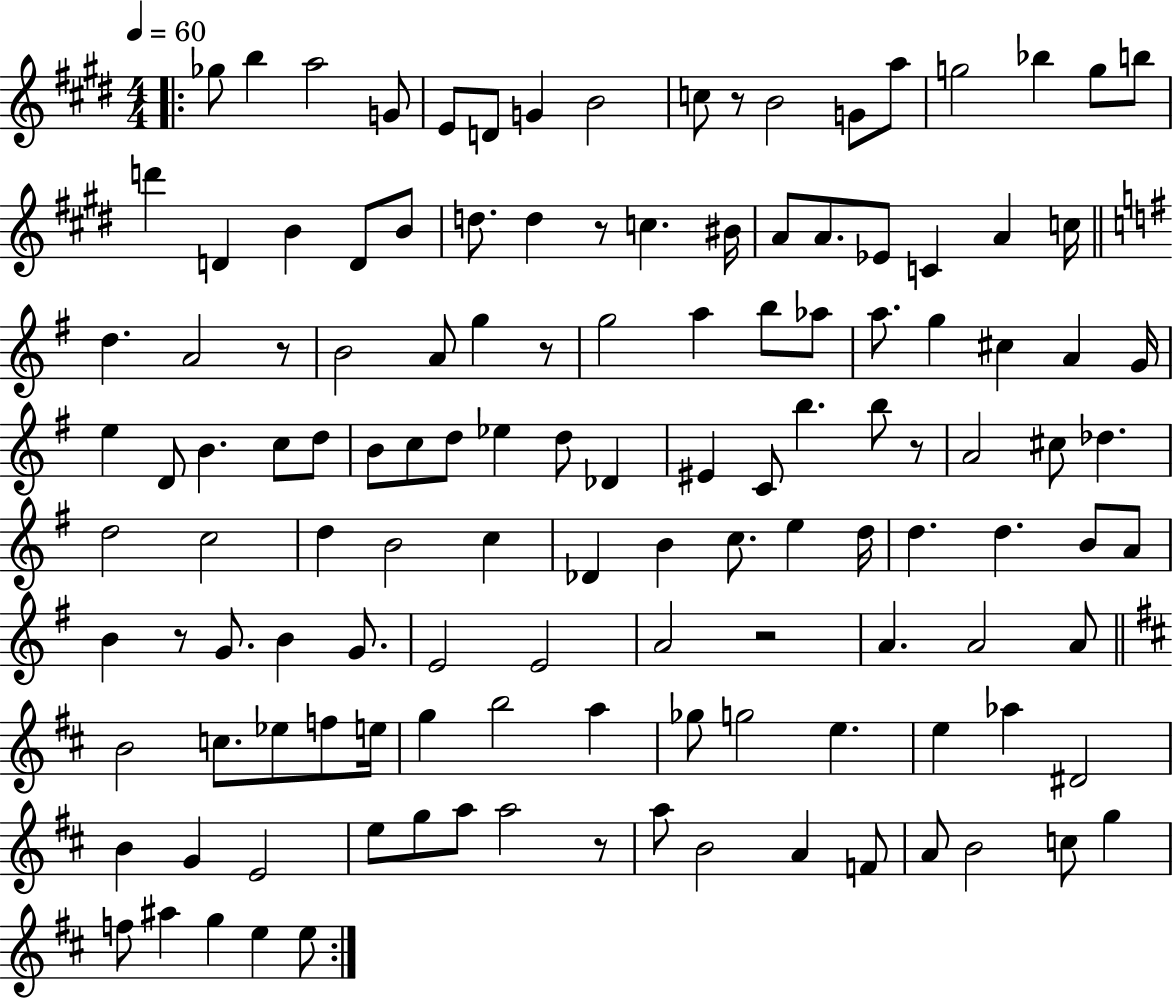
Gb5/e B5/q A5/h G4/e E4/e D4/e G4/q B4/h C5/e R/e B4/h G4/e A5/e G5/h Bb5/q G5/e B5/e D6/q D4/q B4/q D4/e B4/e D5/e. D5/q R/e C5/q. B#4/s A4/e A4/e. Eb4/e C4/q A4/q C5/s D5/q. A4/h R/e B4/h A4/e G5/q R/e G5/h A5/q B5/e Ab5/e A5/e. G5/q C#5/q A4/q G4/s E5/q D4/e B4/q. C5/e D5/e B4/e C5/e D5/e Eb5/q D5/e Db4/q E#4/q C4/e B5/q. B5/e R/e A4/h C#5/e Db5/q. D5/h C5/h D5/q B4/h C5/q Db4/q B4/q C5/e. E5/q D5/s D5/q. D5/q. B4/e A4/e B4/q R/e G4/e. B4/q G4/e. E4/h E4/h A4/h R/h A4/q. A4/h A4/e B4/h C5/e. Eb5/e F5/e E5/s G5/q B5/h A5/q Gb5/e G5/h E5/q. E5/q Ab5/q D#4/h B4/q G4/q E4/h E5/e G5/e A5/e A5/h R/e A5/e B4/h A4/q F4/e A4/e B4/h C5/e G5/q F5/e A#5/q G5/q E5/q E5/e